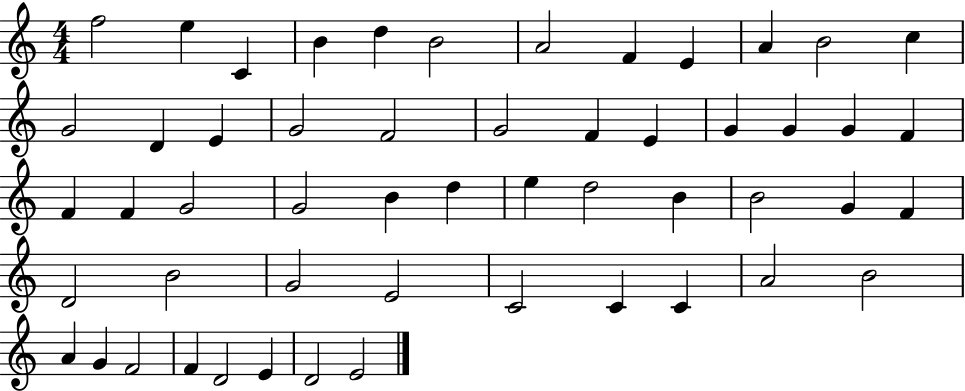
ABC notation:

X:1
T:
M:4/4
L:1/8
K:C
f4 e2 C2 | B2 d2 B4 | A4 F2 E2 | A2 B4 c2 |
G4 D2 E2 | G4 F4 | G4 F2 E2 | G2 G2 G2 F2 |
F2 F2 G4 | G4 B2 d2 | e2 d4 B2 | B4 G2 F2 |
D4 B4 | G4 E4 | C4 C2 C2 | A4 B4 |
A2 G2 F4 | F2 D4 E2 | D4 E4 |]